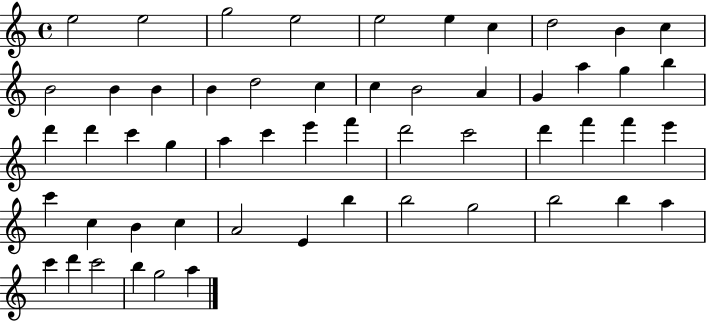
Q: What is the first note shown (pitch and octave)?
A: E5